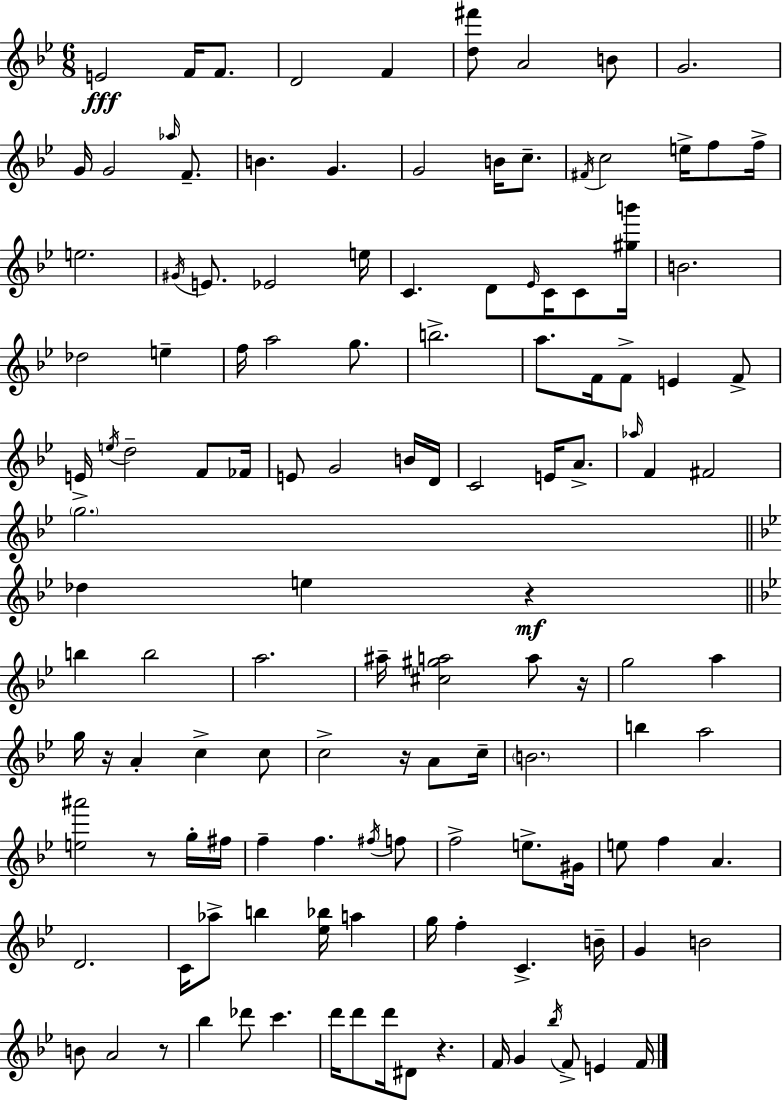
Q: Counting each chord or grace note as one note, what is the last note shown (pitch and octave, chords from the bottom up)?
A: F4